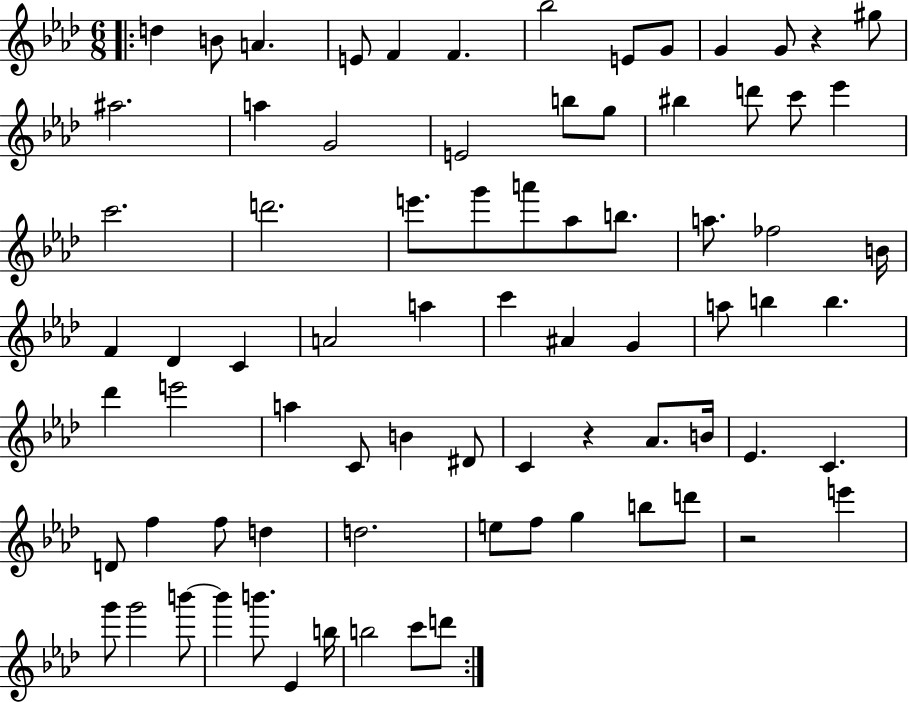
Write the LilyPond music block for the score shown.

{
  \clef treble
  \numericTimeSignature
  \time 6/8
  \key aes \major
  \repeat volta 2 { \bar ".|:" d''4 b'8 a'4. | e'8 f'4 f'4. | bes''2 e'8 g'8 | g'4 g'8 r4 gis''8 | \break ais''2. | a''4 g'2 | e'2 b''8 g''8 | bis''4 d'''8 c'''8 ees'''4 | \break c'''2. | d'''2. | e'''8. g'''8 a'''8 aes''8 b''8. | a''8. fes''2 b'16 | \break f'4 des'4 c'4 | a'2 a''4 | c'''4 ais'4 g'4 | a''8 b''4 b''4. | \break des'''4 e'''2 | a''4 c'8 b'4 dis'8 | c'4 r4 aes'8. b'16 | ees'4. c'4. | \break d'8 f''4 f''8 d''4 | d''2. | e''8 f''8 g''4 b''8 d'''8 | r2 e'''4 | \break g'''8 g'''2 b'''8~ | b'''4 b'''8. ees'4 b''16 | b''2 c'''8 d'''8 | }
}